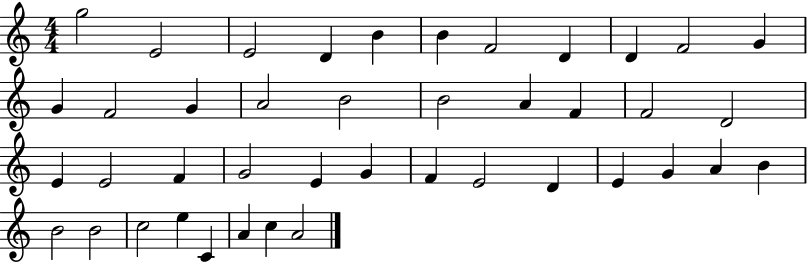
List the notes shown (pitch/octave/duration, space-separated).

G5/h E4/h E4/h D4/q B4/q B4/q F4/h D4/q D4/q F4/h G4/q G4/q F4/h G4/q A4/h B4/h B4/h A4/q F4/q F4/h D4/h E4/q E4/h F4/q G4/h E4/q G4/q F4/q E4/h D4/q E4/q G4/q A4/q B4/q B4/h B4/h C5/h E5/q C4/q A4/q C5/q A4/h